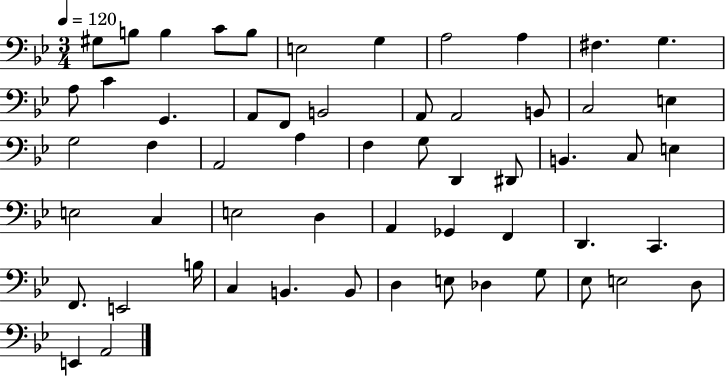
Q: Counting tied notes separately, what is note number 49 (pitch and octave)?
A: D3